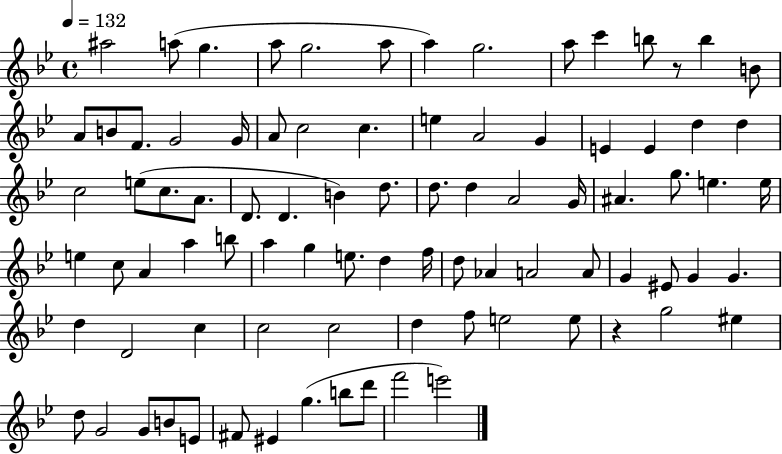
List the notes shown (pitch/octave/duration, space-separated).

A#5/h A5/e G5/q. A5/e G5/h. A5/e A5/q G5/h. A5/e C6/q B5/e R/e B5/q B4/e A4/e B4/e F4/e. G4/h G4/s A4/e C5/h C5/q. E5/q A4/h G4/q E4/q E4/q D5/q D5/q C5/h E5/e C5/e. A4/e. D4/e. D4/q. B4/q D5/e. D5/e. D5/q A4/h G4/s A#4/q. G5/e. E5/q. E5/s E5/q C5/e A4/q A5/q B5/e A5/q G5/q E5/e. D5/q F5/s D5/e Ab4/q A4/h A4/e G4/q E#4/e G4/q G4/q. D5/q D4/h C5/q C5/h C5/h D5/q F5/e E5/h E5/e R/q G5/h E#5/q D5/e G4/h G4/e B4/e E4/e F#4/e E#4/q G5/q. B5/e D6/e F6/h E6/h